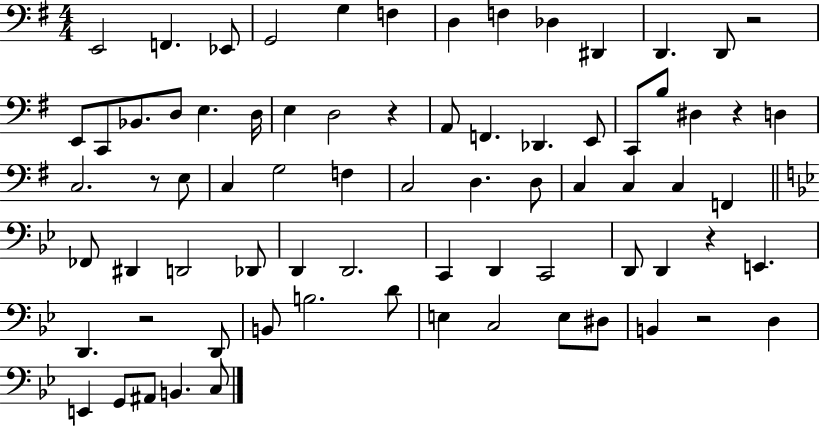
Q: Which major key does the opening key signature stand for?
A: G major